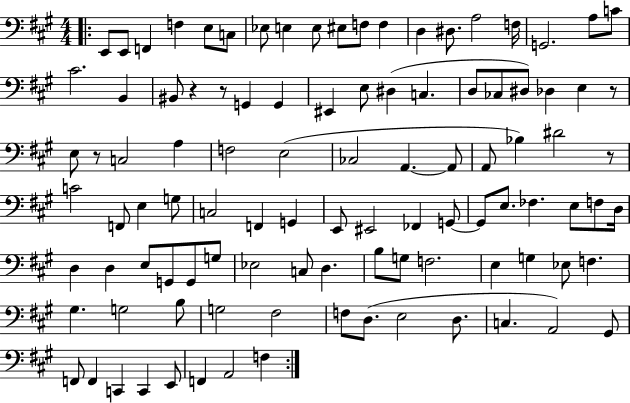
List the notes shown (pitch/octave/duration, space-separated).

E2/e E2/e F2/q F3/q E3/e C3/e Eb3/e E3/q E3/e E#3/e F3/e F3/q D3/q D#3/e. A3/h F3/s G2/h. A3/e C4/e C#4/h. B2/q B#2/e R/q R/e G2/q G2/q E#2/q E3/e D#3/q C3/q. D3/e Cb3/e D#3/e Db3/q E3/q R/e E3/e R/e C3/h A3/q F3/h E3/h Cb3/h A2/q. A2/e A2/e Bb3/q D#4/h R/e C4/h F2/e E3/q G3/e C3/h F2/q G2/q E2/e E#2/h Fb2/q G2/e G2/e E3/e. Fb3/q. E3/e F3/e D3/s D3/q D3/q E3/e G2/e G2/e G3/e Eb3/h C3/e D3/q. B3/e G3/e F3/h. E3/q G3/q Eb3/e F3/q. G#3/q. G3/h B3/e G3/h F#3/h F3/e D3/e. E3/h D3/e. C3/q. A2/h G#2/e F2/e F2/q C2/q C2/q E2/e F2/q A2/h F3/q